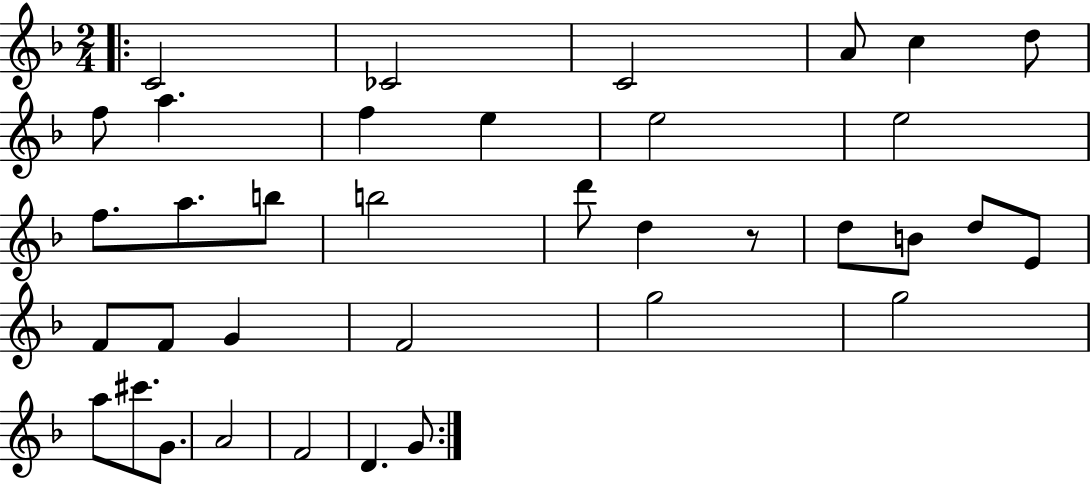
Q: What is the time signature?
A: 2/4